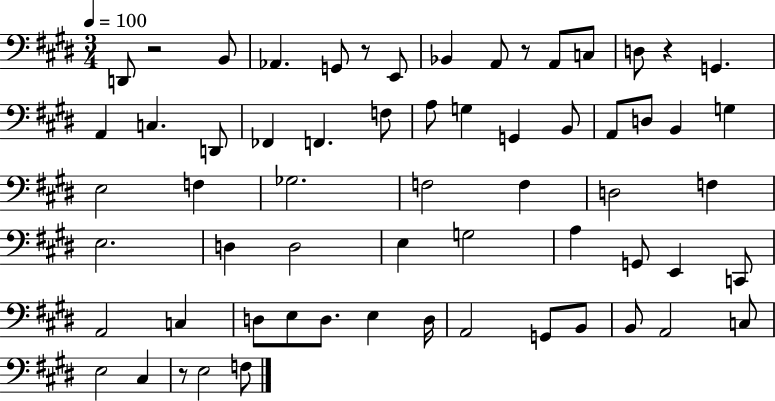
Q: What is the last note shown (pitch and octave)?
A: F3